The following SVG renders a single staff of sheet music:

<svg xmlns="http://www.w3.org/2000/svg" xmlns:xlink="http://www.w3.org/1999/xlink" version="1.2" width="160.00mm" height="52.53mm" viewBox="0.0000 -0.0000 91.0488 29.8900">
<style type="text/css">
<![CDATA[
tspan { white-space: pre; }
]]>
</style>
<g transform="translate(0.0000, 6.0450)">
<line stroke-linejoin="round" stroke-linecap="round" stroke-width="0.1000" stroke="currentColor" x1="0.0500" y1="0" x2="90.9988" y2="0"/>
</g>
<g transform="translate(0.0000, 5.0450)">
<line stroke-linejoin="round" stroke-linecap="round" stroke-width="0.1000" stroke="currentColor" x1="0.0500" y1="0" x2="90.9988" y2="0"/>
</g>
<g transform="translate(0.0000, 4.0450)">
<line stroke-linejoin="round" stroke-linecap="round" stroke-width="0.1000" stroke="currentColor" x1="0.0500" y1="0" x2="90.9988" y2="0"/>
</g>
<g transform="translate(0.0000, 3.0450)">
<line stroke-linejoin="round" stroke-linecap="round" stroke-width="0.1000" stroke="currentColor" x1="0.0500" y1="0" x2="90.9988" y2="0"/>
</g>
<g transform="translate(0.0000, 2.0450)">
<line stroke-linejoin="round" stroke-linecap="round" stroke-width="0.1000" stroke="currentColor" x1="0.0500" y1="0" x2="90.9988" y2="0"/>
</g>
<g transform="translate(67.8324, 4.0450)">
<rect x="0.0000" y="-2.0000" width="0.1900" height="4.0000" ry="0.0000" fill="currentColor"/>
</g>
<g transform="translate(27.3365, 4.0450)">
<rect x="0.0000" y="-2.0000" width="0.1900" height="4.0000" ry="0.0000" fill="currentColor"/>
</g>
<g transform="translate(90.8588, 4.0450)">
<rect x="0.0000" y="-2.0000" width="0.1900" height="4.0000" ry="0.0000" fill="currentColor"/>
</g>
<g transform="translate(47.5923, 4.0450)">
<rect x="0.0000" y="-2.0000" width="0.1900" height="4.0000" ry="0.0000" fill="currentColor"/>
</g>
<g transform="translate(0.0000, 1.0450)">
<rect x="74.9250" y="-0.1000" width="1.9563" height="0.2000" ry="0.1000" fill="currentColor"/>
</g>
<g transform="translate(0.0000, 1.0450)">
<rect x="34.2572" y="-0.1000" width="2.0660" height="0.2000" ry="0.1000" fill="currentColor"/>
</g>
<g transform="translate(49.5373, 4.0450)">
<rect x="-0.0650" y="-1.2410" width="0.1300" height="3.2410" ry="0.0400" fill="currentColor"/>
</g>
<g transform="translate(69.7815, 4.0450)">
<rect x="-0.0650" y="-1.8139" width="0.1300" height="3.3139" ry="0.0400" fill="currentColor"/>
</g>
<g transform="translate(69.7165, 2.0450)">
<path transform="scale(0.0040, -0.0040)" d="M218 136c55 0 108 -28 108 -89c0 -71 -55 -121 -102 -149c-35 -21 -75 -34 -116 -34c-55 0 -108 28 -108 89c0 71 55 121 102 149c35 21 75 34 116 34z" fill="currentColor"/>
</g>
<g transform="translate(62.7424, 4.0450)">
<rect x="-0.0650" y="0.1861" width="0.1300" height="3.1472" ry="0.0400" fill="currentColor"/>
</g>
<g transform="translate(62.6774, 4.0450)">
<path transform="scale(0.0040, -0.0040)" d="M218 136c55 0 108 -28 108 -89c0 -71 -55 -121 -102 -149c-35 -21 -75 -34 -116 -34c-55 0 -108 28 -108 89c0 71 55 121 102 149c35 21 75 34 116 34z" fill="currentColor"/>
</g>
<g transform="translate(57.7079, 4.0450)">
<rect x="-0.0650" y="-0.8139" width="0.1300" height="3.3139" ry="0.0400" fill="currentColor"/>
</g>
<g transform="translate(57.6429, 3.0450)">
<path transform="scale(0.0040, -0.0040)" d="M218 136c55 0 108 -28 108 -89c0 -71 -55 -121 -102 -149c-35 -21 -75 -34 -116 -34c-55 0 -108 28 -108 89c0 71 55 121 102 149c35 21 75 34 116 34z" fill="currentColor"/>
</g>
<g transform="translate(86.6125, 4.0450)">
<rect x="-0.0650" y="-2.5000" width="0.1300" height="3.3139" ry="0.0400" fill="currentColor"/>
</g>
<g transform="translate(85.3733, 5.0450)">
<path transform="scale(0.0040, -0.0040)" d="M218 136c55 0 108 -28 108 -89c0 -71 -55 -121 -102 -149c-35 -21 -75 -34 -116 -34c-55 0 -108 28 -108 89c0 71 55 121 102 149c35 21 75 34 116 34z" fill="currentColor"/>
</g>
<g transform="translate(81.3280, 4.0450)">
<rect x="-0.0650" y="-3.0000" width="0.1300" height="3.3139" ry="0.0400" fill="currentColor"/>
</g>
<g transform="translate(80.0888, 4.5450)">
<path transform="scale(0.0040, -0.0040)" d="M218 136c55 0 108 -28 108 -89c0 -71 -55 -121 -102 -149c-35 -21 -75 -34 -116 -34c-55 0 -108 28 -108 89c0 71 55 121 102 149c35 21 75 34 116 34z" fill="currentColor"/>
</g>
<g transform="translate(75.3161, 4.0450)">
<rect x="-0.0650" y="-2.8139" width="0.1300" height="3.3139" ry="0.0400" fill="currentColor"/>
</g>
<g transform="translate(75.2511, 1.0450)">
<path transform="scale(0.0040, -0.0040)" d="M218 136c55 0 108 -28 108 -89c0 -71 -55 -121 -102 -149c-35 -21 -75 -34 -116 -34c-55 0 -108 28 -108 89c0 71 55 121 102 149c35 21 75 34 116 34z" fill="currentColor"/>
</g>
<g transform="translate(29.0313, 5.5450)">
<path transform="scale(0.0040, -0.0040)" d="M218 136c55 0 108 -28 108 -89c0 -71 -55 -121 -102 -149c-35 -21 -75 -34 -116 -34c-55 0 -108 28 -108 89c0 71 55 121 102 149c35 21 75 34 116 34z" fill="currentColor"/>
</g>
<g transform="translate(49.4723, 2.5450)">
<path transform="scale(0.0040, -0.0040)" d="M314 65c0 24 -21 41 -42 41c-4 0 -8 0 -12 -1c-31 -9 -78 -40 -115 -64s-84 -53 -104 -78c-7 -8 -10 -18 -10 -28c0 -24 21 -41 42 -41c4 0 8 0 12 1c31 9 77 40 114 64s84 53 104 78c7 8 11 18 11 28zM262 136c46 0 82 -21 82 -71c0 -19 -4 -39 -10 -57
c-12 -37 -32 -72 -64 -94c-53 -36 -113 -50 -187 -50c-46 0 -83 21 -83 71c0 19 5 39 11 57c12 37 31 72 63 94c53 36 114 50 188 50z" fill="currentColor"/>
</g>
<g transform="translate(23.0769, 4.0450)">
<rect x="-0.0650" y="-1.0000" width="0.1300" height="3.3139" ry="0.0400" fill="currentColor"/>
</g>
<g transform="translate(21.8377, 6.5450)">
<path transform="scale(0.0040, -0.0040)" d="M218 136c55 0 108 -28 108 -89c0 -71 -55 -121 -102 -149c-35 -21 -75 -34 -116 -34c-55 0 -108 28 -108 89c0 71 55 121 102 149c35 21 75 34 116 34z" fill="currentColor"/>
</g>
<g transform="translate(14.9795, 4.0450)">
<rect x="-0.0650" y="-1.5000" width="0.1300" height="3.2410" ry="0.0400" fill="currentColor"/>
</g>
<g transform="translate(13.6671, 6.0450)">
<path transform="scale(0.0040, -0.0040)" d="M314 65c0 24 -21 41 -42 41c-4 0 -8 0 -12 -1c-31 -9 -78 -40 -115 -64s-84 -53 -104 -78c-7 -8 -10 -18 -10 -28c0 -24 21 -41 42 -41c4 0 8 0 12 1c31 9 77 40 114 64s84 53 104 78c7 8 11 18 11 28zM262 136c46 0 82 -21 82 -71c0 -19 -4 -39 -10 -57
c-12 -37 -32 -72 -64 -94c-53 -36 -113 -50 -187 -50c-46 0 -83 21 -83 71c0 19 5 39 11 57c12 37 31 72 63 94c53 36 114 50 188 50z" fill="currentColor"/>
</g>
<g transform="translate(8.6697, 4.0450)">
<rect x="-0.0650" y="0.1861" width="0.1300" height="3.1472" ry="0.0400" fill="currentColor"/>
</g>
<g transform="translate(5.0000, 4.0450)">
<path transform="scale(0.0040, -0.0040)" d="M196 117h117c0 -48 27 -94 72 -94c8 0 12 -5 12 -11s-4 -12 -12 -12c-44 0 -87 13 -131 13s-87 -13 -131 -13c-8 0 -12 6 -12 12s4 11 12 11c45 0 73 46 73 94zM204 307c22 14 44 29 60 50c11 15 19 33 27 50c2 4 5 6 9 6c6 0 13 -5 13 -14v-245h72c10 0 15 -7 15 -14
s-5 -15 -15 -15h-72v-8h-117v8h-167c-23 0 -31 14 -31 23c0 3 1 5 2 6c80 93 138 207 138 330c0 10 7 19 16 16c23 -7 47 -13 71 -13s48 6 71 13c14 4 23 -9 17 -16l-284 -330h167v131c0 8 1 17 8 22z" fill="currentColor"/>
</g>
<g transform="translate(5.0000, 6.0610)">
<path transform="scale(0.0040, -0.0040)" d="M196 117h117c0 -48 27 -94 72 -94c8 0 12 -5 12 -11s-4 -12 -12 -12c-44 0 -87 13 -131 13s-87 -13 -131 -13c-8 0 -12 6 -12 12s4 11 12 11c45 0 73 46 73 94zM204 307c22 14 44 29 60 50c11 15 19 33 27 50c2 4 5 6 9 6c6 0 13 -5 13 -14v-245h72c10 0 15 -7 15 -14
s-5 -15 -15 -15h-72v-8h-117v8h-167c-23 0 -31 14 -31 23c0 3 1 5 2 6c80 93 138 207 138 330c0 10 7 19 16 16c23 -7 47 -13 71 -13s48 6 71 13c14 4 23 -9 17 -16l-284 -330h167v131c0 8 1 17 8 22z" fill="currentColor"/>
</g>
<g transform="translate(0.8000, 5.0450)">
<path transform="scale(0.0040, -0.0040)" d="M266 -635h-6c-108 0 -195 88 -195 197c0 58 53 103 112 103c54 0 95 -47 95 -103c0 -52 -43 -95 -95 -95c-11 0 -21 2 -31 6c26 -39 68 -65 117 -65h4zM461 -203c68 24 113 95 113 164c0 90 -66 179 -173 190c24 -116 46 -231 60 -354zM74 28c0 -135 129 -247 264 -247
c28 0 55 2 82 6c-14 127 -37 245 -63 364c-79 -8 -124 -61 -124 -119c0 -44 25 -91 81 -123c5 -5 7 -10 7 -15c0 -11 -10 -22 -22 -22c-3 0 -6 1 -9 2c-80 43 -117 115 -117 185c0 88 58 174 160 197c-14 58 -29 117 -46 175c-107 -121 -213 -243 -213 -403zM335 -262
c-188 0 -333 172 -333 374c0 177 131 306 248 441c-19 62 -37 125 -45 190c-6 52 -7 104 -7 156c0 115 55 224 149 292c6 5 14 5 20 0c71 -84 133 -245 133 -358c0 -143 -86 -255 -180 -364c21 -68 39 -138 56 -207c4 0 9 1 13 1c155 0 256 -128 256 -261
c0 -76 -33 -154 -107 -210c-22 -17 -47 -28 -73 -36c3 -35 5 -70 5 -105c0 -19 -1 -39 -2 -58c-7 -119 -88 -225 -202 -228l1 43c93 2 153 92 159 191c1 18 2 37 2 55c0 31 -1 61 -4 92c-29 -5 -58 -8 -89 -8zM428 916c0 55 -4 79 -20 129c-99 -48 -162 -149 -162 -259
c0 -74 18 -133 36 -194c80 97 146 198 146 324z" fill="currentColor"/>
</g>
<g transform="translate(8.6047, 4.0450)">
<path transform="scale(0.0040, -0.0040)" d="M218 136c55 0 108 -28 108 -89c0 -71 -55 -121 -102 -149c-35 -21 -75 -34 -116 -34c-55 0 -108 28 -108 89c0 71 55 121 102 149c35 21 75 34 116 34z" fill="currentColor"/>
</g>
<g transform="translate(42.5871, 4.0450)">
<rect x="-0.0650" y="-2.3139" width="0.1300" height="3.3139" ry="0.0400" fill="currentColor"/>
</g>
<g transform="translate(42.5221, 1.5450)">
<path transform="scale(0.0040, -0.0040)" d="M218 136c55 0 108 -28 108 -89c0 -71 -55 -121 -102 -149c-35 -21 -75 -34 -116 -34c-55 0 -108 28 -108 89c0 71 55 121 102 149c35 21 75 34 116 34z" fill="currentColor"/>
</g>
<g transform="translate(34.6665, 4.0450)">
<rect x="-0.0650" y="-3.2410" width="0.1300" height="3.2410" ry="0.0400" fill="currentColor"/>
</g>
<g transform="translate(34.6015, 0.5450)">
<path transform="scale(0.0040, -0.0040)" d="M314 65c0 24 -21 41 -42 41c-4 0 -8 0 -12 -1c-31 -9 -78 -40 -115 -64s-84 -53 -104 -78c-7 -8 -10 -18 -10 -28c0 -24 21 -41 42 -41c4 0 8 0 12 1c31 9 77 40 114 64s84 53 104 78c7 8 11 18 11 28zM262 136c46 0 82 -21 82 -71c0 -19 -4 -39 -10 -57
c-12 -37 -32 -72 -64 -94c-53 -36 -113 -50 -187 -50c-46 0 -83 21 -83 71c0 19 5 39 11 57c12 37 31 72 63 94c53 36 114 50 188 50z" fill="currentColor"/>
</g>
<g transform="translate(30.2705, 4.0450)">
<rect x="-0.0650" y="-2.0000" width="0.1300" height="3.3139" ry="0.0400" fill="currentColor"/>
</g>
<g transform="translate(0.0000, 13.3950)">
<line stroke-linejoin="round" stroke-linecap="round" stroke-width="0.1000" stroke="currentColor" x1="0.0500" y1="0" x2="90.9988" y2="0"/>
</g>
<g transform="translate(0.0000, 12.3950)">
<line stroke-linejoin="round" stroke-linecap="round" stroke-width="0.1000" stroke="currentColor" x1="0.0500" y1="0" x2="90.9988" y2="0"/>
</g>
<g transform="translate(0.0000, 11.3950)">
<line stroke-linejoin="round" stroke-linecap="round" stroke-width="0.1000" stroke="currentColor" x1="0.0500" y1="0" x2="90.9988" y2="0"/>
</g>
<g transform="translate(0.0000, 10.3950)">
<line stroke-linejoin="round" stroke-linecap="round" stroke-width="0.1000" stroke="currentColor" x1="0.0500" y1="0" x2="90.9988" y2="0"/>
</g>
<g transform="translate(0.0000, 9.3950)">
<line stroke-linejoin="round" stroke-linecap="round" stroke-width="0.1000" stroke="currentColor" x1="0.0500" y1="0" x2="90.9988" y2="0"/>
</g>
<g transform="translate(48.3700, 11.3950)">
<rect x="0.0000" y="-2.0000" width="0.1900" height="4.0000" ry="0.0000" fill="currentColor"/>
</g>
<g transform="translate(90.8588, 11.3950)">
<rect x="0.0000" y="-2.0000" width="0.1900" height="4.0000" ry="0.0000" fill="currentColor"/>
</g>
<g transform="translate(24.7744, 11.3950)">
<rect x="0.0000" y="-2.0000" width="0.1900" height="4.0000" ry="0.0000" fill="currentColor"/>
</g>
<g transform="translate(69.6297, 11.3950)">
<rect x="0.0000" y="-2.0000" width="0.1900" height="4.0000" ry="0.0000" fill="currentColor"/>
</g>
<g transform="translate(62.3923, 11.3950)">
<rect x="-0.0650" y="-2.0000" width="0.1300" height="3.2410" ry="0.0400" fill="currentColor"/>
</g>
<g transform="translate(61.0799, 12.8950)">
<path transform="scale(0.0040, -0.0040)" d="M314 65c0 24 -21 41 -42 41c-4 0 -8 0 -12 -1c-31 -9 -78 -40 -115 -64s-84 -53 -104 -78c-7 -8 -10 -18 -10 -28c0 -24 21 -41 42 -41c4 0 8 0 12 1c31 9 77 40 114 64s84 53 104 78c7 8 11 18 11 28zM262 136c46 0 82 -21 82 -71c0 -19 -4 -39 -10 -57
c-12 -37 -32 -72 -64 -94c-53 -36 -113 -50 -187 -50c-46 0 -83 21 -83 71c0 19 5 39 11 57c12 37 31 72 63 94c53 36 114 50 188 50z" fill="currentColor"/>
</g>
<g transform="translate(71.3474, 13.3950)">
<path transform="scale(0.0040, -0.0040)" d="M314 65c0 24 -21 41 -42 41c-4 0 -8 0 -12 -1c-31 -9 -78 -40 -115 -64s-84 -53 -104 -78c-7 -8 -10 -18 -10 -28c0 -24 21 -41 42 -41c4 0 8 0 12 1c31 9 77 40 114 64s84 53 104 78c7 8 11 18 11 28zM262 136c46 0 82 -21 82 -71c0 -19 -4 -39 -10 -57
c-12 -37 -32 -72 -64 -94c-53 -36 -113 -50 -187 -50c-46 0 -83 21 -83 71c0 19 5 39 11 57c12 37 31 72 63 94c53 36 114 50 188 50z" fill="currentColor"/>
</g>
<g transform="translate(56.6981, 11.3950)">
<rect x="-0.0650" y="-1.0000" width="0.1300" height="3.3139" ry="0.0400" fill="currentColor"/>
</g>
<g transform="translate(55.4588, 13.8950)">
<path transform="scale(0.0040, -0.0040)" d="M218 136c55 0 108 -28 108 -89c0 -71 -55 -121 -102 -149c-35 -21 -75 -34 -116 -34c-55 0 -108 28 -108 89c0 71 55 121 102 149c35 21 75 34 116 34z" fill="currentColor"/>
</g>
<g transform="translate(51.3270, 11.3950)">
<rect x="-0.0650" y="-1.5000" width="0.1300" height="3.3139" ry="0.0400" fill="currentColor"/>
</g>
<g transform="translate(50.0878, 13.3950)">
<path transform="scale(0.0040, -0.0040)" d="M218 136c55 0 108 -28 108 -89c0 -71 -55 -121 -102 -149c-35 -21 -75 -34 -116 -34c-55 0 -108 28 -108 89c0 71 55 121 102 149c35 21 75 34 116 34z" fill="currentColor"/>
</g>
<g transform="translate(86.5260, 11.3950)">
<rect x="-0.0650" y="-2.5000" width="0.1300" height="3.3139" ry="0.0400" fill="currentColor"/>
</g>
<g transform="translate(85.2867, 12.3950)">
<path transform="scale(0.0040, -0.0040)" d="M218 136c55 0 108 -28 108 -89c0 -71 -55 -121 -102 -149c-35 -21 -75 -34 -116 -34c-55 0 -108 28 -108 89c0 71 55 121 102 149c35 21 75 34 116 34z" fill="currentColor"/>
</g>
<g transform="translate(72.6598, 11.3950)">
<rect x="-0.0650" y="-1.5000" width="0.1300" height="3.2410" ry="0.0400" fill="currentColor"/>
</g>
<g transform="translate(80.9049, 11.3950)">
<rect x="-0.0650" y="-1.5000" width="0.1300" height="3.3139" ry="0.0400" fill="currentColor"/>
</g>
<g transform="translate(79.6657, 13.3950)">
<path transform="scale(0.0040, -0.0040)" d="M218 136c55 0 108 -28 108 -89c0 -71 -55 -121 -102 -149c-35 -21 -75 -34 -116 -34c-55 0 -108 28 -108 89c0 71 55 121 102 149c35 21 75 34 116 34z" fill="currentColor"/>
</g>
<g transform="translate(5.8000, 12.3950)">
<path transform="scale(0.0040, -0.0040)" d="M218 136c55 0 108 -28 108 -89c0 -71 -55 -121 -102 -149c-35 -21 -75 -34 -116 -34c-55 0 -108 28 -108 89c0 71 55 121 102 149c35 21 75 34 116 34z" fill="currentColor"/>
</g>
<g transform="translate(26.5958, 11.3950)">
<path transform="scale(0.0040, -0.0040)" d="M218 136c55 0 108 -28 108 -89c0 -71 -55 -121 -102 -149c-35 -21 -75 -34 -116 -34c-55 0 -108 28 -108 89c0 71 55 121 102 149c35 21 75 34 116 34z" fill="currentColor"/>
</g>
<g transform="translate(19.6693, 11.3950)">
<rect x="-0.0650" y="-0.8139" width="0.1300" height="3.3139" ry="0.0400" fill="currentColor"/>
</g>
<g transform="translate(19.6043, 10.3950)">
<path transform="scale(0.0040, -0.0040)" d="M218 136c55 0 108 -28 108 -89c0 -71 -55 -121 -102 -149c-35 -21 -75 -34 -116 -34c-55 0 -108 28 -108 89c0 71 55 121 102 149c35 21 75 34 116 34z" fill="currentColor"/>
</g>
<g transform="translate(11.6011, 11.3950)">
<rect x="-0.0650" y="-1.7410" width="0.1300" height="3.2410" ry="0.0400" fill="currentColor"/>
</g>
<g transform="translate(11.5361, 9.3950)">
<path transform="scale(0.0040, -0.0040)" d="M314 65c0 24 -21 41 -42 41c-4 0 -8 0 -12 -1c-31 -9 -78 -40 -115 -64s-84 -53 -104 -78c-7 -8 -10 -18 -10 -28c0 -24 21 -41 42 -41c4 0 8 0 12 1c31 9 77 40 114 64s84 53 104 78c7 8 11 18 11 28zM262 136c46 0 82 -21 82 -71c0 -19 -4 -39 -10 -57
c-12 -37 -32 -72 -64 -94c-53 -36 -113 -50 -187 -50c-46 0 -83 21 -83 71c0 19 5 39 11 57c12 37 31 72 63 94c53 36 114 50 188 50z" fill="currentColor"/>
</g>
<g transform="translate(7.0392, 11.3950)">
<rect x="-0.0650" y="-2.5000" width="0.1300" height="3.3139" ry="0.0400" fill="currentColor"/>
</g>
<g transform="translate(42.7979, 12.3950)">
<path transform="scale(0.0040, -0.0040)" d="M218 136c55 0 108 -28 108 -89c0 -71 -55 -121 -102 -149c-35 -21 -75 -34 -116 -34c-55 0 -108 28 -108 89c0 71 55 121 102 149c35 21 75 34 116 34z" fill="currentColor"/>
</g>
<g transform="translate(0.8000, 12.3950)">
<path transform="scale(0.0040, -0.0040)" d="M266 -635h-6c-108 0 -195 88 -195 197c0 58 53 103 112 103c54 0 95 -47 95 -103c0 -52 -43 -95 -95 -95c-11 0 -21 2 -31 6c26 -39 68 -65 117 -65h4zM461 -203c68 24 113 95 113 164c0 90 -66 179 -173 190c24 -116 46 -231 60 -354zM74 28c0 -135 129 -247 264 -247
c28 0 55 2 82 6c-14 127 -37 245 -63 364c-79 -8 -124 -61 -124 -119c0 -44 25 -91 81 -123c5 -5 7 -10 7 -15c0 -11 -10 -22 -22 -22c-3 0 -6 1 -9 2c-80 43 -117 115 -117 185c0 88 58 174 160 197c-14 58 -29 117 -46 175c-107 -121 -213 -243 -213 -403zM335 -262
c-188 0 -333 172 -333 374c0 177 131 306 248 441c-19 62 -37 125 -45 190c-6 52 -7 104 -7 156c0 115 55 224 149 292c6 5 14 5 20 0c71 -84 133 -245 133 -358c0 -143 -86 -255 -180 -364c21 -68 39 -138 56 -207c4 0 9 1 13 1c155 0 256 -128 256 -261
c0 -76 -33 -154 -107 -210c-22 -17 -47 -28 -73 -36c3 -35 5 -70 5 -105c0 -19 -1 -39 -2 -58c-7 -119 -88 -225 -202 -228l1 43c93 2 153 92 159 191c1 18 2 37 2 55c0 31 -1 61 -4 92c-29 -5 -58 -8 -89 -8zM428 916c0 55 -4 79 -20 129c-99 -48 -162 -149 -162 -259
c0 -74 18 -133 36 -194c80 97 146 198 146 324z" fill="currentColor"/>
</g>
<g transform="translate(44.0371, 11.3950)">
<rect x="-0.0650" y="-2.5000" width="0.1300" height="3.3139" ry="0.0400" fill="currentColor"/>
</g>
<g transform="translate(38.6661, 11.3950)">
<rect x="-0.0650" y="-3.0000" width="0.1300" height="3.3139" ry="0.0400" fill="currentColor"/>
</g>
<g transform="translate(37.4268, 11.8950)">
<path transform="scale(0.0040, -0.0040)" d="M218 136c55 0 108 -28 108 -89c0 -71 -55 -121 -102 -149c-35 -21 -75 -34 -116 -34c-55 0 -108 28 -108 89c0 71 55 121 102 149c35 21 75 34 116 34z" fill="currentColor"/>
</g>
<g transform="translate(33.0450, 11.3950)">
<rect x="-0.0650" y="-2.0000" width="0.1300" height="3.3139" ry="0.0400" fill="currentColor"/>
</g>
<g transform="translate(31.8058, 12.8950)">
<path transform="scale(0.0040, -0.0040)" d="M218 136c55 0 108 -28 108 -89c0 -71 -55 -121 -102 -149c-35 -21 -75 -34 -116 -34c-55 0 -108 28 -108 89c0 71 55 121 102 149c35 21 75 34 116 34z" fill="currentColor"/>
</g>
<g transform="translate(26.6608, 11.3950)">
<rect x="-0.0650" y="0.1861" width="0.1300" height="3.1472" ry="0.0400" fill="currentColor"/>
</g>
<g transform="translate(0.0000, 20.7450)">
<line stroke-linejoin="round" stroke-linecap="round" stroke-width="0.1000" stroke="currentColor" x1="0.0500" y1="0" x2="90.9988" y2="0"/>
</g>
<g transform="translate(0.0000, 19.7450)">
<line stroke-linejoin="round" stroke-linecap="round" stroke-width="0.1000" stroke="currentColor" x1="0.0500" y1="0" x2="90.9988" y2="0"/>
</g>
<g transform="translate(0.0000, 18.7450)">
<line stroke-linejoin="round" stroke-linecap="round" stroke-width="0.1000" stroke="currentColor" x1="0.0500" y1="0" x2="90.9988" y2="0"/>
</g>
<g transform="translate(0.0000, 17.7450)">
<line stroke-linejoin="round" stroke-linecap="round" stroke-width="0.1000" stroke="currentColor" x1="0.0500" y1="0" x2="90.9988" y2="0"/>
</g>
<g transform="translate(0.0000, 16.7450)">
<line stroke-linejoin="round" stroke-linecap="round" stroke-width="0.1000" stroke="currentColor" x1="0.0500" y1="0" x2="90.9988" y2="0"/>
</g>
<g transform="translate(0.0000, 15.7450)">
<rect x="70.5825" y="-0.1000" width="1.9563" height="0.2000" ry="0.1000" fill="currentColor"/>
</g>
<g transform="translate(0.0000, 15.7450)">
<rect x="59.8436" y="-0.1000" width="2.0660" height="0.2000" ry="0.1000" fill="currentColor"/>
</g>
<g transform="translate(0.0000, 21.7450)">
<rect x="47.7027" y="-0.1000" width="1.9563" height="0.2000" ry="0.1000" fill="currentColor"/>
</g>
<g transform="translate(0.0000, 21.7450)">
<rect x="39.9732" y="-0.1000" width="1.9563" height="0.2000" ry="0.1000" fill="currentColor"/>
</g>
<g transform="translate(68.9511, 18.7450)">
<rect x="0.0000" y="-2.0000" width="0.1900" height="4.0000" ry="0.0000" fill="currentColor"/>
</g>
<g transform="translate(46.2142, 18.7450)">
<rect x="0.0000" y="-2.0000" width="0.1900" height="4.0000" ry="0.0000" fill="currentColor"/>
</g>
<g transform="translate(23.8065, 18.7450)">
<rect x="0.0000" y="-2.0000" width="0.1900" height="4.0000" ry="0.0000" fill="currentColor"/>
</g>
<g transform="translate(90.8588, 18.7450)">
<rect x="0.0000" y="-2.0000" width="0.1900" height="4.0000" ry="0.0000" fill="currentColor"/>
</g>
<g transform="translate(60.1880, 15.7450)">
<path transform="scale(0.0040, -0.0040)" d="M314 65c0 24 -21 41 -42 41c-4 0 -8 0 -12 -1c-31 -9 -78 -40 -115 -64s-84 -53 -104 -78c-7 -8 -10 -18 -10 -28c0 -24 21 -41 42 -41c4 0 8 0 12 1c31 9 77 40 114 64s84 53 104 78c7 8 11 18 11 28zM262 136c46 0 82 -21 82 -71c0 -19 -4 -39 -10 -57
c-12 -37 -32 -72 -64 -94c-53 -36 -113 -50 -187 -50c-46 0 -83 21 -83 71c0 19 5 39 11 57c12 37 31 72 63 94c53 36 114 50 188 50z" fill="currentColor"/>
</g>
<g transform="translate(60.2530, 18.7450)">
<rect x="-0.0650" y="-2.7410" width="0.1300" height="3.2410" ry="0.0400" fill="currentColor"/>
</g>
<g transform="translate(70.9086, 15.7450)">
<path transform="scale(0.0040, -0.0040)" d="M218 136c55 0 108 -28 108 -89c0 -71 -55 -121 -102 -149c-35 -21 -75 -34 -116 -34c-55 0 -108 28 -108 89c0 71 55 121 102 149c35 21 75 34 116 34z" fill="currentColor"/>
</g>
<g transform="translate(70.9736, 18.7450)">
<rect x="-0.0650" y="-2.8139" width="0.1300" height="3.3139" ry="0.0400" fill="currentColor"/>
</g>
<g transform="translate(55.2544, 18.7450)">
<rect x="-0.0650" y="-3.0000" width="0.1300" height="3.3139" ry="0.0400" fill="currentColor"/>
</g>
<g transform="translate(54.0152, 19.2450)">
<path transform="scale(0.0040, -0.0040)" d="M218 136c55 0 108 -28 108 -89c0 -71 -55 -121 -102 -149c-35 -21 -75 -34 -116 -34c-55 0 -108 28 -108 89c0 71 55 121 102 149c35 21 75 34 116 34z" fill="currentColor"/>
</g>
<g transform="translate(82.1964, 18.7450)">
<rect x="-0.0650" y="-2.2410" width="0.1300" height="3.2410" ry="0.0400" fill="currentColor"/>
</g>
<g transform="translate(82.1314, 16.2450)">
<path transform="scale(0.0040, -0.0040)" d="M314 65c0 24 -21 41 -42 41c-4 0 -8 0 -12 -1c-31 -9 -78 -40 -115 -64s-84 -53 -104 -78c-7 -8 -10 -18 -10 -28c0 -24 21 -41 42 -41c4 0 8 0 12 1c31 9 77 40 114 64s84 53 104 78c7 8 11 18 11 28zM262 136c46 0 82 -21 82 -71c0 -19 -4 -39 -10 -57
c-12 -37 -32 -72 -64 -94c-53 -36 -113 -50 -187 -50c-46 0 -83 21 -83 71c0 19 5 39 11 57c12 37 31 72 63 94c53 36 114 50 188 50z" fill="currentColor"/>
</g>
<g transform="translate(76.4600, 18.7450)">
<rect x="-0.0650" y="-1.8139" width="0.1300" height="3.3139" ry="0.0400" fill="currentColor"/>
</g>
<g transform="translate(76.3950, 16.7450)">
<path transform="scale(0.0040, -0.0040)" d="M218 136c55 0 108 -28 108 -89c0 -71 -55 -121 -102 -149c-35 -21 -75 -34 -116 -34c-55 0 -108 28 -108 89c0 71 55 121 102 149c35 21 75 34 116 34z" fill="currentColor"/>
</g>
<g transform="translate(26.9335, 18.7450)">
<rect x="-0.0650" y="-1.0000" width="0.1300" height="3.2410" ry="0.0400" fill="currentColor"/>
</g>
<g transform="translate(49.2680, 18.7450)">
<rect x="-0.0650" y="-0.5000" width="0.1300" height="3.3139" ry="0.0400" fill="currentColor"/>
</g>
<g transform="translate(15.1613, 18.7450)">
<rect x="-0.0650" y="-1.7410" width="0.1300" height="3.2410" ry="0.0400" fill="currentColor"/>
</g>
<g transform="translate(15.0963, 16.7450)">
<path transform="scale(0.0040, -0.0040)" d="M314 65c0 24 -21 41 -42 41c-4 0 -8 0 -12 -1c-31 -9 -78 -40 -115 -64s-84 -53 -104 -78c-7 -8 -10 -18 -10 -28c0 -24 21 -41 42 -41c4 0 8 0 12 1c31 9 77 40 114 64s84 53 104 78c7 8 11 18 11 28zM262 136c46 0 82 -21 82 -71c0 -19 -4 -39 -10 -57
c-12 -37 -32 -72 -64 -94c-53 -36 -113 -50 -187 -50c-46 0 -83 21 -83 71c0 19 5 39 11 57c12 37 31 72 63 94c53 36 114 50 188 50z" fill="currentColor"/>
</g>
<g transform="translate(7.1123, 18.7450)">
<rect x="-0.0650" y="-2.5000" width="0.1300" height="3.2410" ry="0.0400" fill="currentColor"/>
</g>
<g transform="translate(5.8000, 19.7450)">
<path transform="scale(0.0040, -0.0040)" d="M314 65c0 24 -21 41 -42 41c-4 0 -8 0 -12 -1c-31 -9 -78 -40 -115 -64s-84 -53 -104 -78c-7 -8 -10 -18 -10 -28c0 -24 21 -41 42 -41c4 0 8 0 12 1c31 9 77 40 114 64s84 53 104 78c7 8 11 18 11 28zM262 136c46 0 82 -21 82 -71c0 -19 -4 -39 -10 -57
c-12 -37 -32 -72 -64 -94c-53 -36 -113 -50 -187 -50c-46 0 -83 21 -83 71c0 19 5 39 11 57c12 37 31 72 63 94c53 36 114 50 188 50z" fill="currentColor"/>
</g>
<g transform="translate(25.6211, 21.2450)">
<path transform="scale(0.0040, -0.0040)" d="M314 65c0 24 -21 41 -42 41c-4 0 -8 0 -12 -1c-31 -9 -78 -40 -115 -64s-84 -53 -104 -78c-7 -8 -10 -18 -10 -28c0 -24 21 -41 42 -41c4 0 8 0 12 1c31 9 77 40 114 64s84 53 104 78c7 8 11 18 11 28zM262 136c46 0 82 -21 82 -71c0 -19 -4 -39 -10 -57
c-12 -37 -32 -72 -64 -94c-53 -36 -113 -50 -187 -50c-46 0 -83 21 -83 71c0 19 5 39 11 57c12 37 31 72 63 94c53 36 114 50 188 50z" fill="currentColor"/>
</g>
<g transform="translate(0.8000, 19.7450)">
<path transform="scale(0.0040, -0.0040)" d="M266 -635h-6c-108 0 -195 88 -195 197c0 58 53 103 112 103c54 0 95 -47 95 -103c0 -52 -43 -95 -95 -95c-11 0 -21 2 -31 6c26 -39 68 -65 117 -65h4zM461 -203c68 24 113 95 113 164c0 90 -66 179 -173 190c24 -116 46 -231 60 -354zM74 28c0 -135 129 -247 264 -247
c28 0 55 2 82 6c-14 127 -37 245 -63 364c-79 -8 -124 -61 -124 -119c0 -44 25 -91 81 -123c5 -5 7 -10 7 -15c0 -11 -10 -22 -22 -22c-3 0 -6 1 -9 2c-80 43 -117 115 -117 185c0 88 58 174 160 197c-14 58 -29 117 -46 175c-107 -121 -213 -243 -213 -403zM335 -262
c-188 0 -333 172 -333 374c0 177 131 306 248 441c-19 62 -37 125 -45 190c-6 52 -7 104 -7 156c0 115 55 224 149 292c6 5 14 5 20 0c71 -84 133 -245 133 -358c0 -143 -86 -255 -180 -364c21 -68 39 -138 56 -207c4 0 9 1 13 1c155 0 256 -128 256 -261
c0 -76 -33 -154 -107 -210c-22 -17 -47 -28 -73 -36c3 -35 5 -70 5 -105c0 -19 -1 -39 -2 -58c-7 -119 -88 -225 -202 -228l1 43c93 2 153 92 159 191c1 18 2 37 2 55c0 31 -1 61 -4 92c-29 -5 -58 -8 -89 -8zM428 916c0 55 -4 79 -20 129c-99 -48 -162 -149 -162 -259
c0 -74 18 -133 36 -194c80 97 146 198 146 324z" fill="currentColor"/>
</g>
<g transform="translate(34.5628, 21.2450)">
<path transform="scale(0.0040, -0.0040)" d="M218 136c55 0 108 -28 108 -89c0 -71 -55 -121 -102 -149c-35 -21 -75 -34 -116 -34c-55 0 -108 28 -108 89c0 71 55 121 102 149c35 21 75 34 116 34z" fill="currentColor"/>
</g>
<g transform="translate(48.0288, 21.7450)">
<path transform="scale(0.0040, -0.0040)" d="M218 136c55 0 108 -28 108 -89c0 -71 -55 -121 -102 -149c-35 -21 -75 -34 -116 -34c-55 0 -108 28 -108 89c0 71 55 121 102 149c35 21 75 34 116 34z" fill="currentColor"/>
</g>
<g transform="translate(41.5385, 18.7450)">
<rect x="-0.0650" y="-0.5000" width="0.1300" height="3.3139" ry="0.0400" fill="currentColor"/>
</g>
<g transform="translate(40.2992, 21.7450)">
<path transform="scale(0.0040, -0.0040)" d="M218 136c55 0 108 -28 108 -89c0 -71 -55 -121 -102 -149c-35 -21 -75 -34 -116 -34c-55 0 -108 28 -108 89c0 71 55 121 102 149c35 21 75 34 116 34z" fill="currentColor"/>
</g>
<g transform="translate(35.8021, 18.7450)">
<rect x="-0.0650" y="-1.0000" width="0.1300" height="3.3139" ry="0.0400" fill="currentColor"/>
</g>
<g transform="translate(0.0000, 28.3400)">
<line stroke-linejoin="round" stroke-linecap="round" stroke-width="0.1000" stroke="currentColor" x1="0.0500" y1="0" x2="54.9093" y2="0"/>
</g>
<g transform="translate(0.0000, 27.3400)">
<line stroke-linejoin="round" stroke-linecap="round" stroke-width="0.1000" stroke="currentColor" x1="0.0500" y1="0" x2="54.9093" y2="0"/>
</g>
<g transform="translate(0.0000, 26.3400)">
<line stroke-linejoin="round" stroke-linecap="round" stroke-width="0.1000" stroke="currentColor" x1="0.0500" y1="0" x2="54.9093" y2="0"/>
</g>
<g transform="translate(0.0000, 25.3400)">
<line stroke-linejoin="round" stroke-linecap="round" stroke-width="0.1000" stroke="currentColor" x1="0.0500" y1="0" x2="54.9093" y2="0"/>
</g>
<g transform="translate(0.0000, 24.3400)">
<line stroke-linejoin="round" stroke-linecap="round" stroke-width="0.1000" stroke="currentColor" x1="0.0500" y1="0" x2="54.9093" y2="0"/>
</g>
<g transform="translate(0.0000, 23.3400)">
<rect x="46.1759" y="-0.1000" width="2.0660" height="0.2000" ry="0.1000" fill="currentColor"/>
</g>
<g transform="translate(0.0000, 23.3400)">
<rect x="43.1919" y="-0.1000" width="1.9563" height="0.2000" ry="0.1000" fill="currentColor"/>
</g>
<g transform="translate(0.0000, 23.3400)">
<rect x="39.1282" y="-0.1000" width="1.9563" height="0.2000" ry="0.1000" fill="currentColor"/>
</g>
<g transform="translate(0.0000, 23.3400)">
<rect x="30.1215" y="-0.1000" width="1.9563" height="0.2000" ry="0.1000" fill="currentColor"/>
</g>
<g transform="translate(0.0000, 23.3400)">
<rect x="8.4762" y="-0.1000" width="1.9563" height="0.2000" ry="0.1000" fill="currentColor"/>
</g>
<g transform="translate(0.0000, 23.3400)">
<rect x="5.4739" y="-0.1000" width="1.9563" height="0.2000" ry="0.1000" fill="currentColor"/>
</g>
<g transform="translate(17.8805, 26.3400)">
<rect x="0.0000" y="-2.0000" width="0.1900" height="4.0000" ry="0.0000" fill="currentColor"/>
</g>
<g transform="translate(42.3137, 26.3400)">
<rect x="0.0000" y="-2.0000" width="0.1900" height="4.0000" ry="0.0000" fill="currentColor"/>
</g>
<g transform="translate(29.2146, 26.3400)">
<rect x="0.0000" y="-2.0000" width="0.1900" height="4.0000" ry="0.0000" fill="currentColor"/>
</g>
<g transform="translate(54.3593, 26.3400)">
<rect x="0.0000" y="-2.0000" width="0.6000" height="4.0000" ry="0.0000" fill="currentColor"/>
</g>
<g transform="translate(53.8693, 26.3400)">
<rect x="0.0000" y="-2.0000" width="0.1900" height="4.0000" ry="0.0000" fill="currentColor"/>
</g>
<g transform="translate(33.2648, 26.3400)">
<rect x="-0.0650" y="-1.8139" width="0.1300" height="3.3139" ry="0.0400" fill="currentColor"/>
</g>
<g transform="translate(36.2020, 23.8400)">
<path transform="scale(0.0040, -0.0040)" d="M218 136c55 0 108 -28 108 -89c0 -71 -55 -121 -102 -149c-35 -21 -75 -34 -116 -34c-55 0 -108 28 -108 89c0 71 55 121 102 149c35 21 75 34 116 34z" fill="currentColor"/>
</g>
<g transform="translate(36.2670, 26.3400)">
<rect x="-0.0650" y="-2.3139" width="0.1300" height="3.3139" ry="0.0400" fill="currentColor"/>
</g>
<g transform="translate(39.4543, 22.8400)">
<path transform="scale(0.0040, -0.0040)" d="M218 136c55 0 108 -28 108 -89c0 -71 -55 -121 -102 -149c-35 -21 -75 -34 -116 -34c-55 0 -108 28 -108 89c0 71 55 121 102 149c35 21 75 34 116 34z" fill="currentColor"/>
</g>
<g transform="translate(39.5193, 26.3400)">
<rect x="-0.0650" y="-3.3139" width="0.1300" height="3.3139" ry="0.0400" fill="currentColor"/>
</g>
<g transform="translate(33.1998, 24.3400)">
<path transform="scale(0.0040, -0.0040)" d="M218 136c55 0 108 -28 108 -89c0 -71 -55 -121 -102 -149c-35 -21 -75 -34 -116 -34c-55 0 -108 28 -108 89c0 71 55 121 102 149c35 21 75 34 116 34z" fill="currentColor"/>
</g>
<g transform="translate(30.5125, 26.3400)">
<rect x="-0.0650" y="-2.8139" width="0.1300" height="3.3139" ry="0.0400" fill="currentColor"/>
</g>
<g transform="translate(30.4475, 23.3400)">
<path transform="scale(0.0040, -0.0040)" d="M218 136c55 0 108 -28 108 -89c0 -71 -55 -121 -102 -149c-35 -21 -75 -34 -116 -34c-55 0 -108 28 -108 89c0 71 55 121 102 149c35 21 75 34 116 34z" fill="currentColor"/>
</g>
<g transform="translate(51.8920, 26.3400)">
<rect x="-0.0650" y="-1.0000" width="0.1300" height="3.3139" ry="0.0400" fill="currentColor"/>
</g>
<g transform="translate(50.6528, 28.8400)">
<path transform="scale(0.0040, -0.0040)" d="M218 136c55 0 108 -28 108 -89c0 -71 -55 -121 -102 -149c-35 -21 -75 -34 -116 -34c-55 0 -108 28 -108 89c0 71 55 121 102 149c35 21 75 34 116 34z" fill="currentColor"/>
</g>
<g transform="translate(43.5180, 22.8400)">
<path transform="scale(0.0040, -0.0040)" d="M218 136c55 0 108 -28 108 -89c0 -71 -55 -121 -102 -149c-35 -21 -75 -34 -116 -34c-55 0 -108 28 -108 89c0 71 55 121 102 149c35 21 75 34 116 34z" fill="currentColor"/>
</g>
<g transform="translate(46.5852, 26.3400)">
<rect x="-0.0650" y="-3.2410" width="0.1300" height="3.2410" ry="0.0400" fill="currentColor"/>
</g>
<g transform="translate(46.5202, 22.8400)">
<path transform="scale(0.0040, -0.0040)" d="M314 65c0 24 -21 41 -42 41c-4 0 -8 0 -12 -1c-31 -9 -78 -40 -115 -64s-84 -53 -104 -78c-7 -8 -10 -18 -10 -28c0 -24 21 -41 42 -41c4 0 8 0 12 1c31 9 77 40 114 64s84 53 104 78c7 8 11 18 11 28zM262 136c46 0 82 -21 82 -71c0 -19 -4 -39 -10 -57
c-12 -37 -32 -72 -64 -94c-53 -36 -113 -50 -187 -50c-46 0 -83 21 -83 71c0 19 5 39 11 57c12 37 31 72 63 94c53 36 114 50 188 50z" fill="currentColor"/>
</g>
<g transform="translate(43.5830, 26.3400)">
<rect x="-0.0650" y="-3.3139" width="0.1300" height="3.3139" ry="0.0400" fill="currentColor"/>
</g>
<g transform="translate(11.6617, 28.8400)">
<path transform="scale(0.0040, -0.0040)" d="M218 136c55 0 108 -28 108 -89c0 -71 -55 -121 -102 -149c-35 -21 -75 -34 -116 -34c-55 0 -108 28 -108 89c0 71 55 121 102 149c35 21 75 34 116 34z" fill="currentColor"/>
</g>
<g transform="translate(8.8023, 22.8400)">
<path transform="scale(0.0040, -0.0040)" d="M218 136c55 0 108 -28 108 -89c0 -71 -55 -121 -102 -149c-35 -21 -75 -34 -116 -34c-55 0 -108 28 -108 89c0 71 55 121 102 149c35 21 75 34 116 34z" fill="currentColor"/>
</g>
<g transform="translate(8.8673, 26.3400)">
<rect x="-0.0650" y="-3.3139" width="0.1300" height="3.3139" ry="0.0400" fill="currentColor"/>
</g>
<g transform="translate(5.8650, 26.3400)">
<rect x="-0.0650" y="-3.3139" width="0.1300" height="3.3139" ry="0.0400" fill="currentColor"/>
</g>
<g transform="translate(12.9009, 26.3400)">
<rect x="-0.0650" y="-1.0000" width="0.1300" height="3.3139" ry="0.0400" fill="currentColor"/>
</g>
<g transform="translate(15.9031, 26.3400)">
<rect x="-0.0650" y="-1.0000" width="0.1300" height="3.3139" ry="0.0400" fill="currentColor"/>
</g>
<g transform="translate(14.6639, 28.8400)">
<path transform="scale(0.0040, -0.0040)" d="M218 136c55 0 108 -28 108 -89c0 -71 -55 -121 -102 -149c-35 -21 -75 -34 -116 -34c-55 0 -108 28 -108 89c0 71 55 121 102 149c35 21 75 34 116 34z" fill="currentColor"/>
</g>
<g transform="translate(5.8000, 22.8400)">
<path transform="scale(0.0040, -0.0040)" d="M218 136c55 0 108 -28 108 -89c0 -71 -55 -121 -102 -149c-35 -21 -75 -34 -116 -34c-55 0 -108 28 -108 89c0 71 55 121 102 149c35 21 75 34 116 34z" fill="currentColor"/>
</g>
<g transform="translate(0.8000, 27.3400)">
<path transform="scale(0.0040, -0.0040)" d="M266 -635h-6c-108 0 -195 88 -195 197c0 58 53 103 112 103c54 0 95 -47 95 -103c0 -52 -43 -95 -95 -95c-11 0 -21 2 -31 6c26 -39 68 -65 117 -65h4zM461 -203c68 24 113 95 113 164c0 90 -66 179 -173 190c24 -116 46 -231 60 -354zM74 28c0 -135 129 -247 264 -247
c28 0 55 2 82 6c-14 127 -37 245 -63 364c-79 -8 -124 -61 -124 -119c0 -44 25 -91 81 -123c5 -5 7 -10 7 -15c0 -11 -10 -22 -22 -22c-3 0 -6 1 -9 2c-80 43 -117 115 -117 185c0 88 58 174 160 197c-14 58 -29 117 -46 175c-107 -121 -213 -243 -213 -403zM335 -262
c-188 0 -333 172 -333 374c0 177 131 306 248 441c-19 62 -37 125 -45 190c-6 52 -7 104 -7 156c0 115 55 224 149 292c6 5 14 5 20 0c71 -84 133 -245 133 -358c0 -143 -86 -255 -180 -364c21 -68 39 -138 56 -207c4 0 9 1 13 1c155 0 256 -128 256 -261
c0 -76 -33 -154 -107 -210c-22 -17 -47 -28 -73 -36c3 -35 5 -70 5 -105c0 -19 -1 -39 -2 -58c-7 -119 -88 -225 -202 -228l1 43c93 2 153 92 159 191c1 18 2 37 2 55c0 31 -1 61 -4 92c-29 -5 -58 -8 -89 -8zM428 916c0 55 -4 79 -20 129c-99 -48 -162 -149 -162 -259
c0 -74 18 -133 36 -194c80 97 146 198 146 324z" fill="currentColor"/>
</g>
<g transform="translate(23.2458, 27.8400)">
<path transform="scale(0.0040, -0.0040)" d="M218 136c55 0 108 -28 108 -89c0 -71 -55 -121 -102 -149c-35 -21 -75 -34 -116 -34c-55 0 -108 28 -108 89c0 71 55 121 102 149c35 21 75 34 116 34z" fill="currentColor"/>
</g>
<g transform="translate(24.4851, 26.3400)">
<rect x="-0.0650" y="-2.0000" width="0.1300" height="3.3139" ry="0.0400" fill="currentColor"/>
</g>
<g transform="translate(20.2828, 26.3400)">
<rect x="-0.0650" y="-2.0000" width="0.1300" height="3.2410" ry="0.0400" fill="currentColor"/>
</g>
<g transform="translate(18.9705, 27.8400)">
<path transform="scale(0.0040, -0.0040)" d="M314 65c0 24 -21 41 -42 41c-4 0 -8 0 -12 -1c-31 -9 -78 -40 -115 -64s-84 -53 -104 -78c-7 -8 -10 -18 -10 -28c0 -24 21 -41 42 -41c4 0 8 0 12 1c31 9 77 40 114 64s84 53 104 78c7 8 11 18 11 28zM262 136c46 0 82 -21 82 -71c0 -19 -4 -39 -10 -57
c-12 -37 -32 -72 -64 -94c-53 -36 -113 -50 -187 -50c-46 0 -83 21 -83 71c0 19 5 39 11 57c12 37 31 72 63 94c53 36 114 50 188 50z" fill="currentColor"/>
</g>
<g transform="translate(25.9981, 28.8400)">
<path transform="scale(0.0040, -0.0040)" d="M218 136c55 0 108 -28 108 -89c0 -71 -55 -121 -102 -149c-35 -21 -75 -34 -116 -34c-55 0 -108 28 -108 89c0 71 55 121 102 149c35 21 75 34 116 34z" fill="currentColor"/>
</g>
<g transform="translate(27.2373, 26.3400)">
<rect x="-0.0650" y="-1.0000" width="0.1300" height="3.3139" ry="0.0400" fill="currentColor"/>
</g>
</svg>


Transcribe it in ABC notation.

X:1
T:
M:4/4
L:1/8
K:C
B2 E4 D2 | F2 b4 g2 | e4 d2 B2 | f2 a2 A2 G2 |
G2 f4 d2 | B2 F2 A2 G2 | E2 D2 F4 | E4 E2 G2 |
G4 f4 | D4 D2 C2 | C2 A2 a4 | a2 f2 g4 |
b2 b2 D2 D2 | F4 F2 D2 | a2 f2 g2 b2 | b2 b4 D2 |]